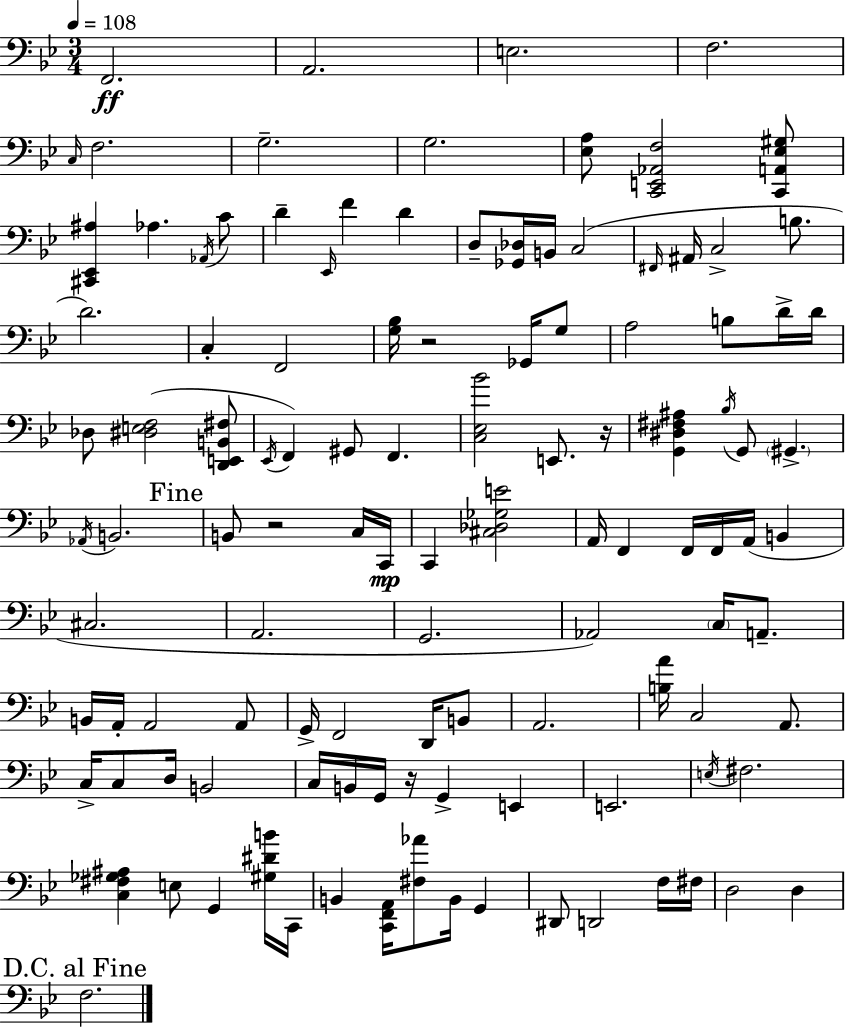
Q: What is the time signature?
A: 3/4